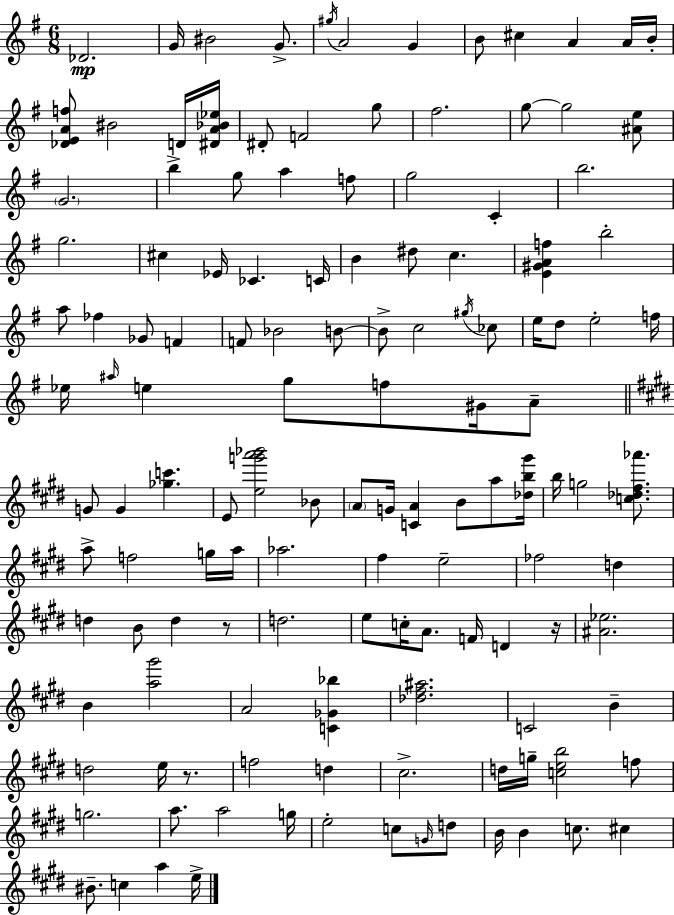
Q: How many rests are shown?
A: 3